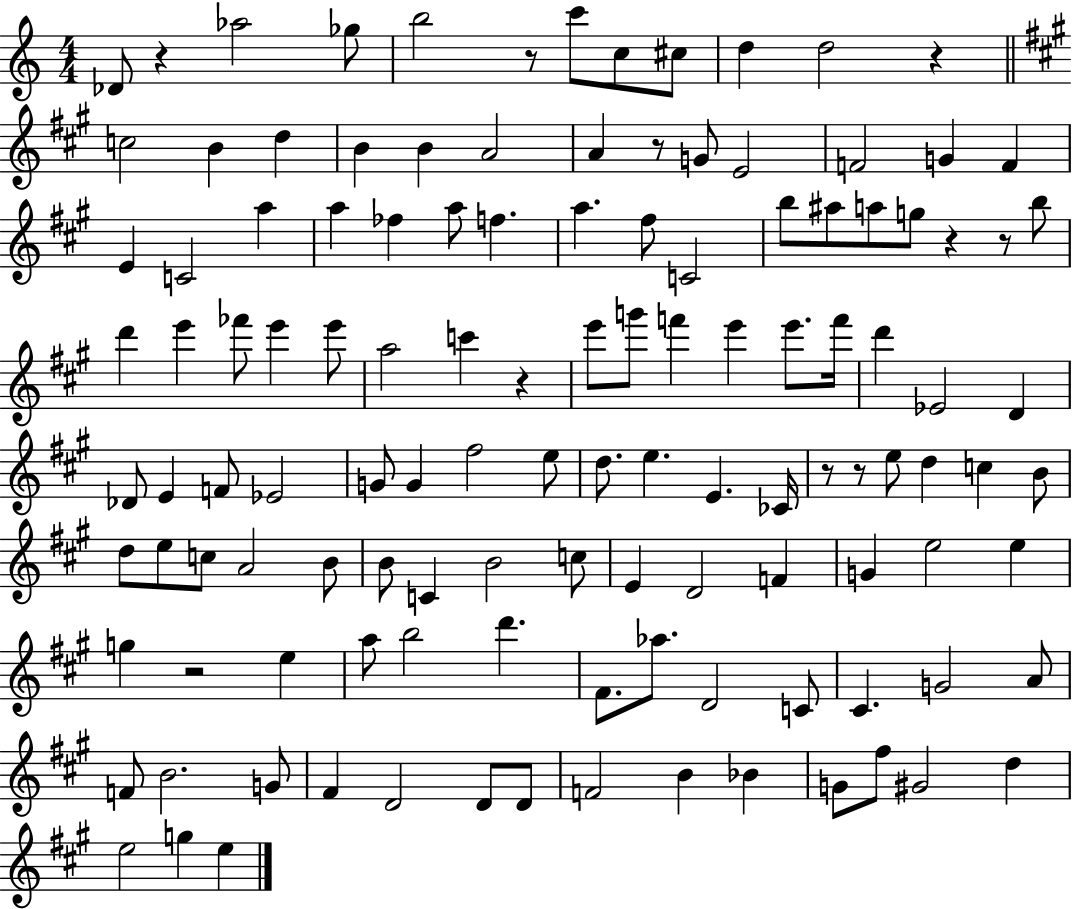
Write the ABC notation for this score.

X:1
T:
M:4/4
L:1/8
K:C
_D z2 _a4 _g | b4 z c' c ^c | d2 d4 z2 ||
K:A
=c4 B2 d2 | B2 B2 A4 | A2 z =G E4 | =F4 =G2 =F2 |
E2 =C4 a2 | a2 _f2 a =f3 | a3 f =C4 | b ^a =a =g z2 z b |
d'2 e'2 _f' e'2 e' | a4 =c'2 z2 | e' =g' =f'2 e'2 e'3/2 =f'/2 | d'2 _E4 D2 |
_D E2 =F _E4 | =G =G2 f4 e | d3/2 e3 E3 _C/2 | z z e d2 =c2 B |
d e =c A4 B | B =C2 B4 =c | E2 D4 =F2 | =G2 e4 e2 |
=g2 z4 e2 | a b4 d'3 | F3/2 _a3/2 D4 =C | C3 =G4 A |
=F B6 =G | F2 D4 D D | =F4 B2 _B2 | =G f ^G4 d2 |
e4 =g2 e2 |]